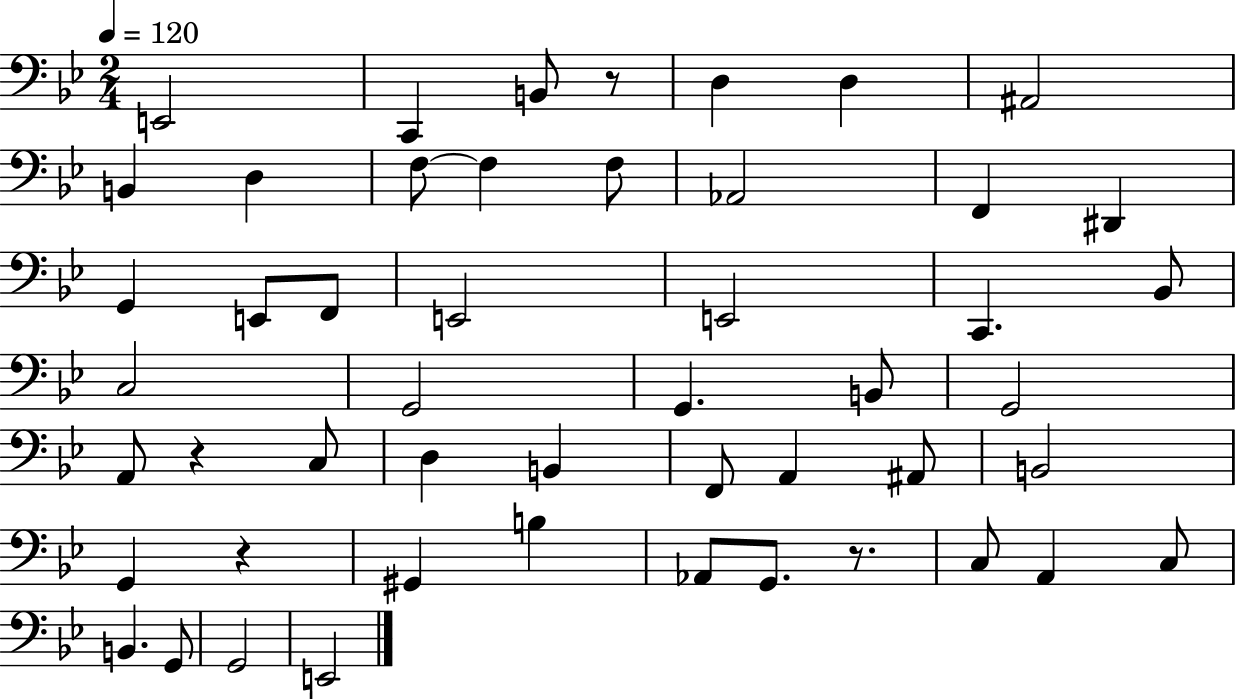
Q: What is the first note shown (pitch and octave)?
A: E2